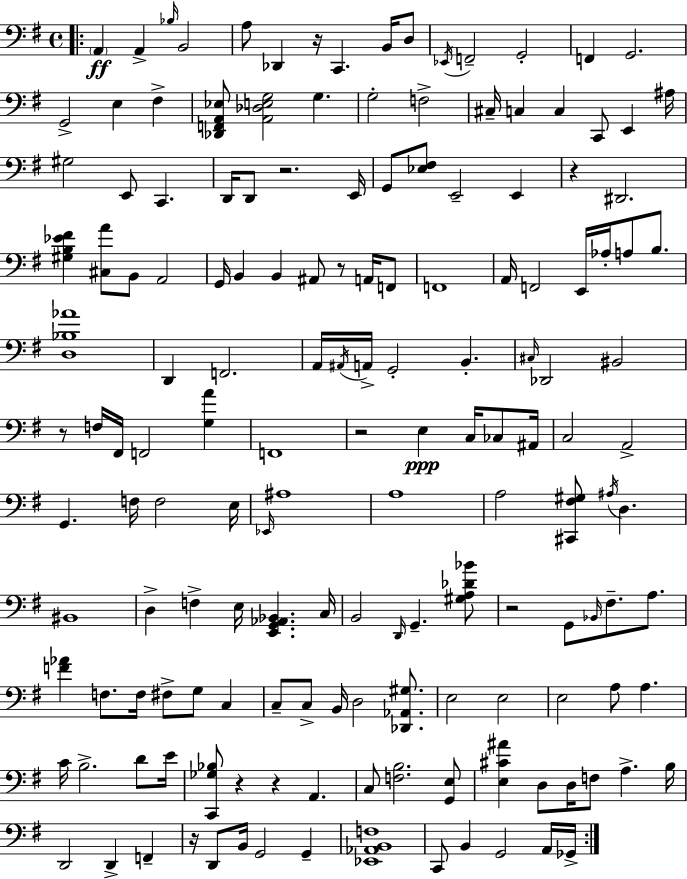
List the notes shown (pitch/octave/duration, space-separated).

A2/q A2/q {Bb3/s} B2/h A3/e Db2/q R/s C2/q. B2/s D3/e {Eb2/s} F2/h G2/h F2/q G2/h. G2/h E3/q F#3/q [Db2,F2,A2,Eb3]/e [A2,Db3,E3,G3]/h G3/q. G3/h F3/h C#3/s C3/q C3/q C2/e E2/q A#3/s G#3/h E2/e C2/q. D2/s D2/e R/h. E2/s G2/e [Eb3,F#3]/e E2/h E2/q R/q D#2/h. [G#3,B3,Eb4,F#4]/q [C#3,A4]/e B2/e A2/h G2/s B2/q B2/q A#2/e R/e A2/s F2/e F2/w A2/s F2/h E2/s Ab3/s A3/e B3/e. [D3,Bb3,Ab4]/w D2/q F2/h. A2/s {A#2/s} A2/s G2/h B2/q. {C#3/s} Db2/h B#2/h R/e F3/s F#2/s F2/h [G3,A4]/q F2/w R/h E3/q C3/s Cb3/e A#2/s C3/h A2/h G2/q. F3/s F3/h E3/s {Eb2/s} A#3/w A3/w A3/h [C#2,F#3,G#3]/e {A#3/s} D3/q. B#2/w D3/q F3/q E3/s [E2,G2,Ab2,Bb2]/q. C3/s B2/h {D2/s} G2/q. [G#3,A3,Db4,Bb4]/e R/h G2/e {Bb2/s} F#3/e. A3/e. [F4,Ab4]/q F3/e. F3/s F#3/e G3/e C3/q C3/e C3/e B2/s D3/h [Db2,Ab2,G#3]/e. E3/h E3/h E3/h A3/e A3/q. C4/s B3/h. D4/e E4/s [C2,Gb3,Bb3]/e R/q R/q A2/q. C3/e [F3,B3]/h. [G2,E3]/e [E3,C#4,A#4]/q D3/e D3/s F3/e A3/q. B3/s D2/h D2/q F2/q R/s D2/e B2/s G2/h G2/q [Eb2,Ab2,B2,F3]/w C2/e B2/q G2/h A2/s Gb2/s